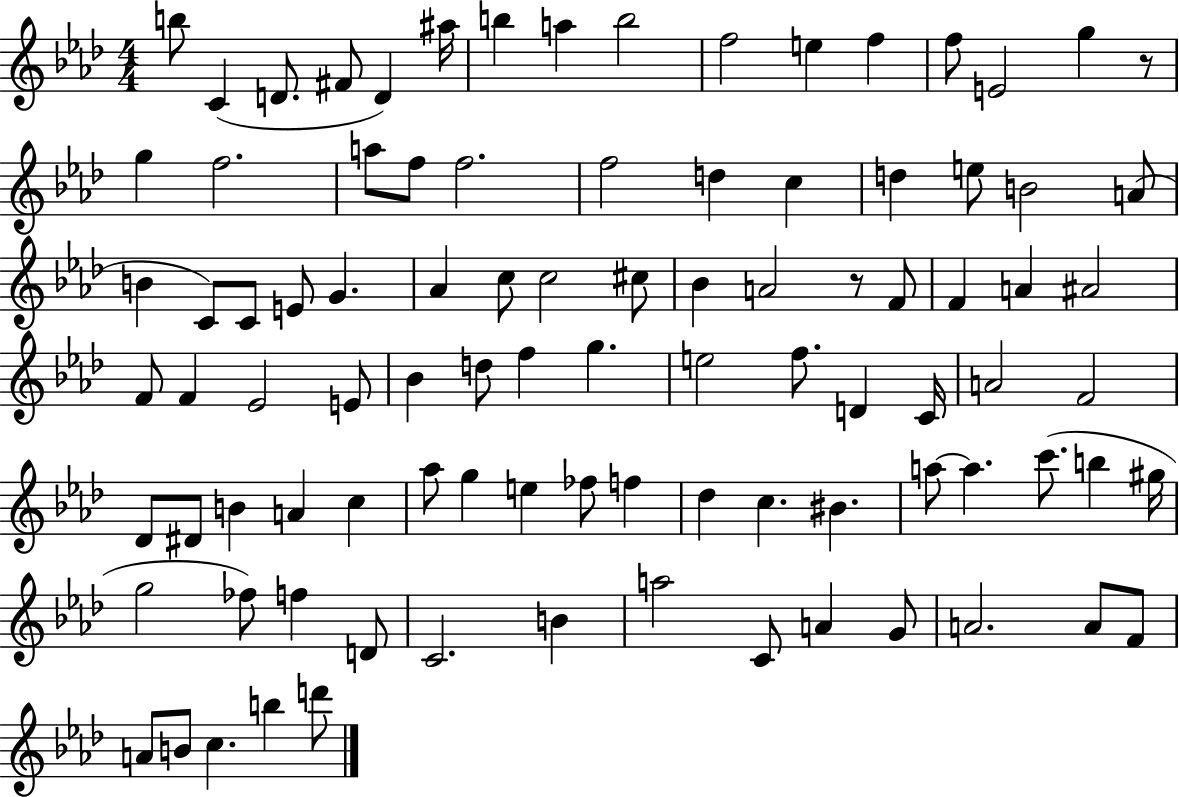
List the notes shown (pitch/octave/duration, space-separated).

B5/e C4/q D4/e. F#4/e D4/q A#5/s B5/q A5/q B5/h F5/h E5/q F5/q F5/e E4/h G5/q R/e G5/q F5/h. A5/e F5/e F5/h. F5/h D5/q C5/q D5/q E5/e B4/h A4/e B4/q C4/e C4/e E4/e G4/q. Ab4/q C5/e C5/h C#5/e Bb4/q A4/h R/e F4/e F4/q A4/q A#4/h F4/e F4/q Eb4/h E4/e Bb4/q D5/e F5/q G5/q. E5/h F5/e. D4/q C4/s A4/h F4/h Db4/e D#4/e B4/q A4/q C5/q Ab5/e G5/q E5/q Fb5/e F5/q Db5/q C5/q. B#4/q. A5/e A5/q. C6/e. B5/q G#5/s G5/h Fb5/e F5/q D4/e C4/h. B4/q A5/h C4/e A4/q G4/e A4/h. A4/e F4/e A4/e B4/e C5/q. B5/q D6/e